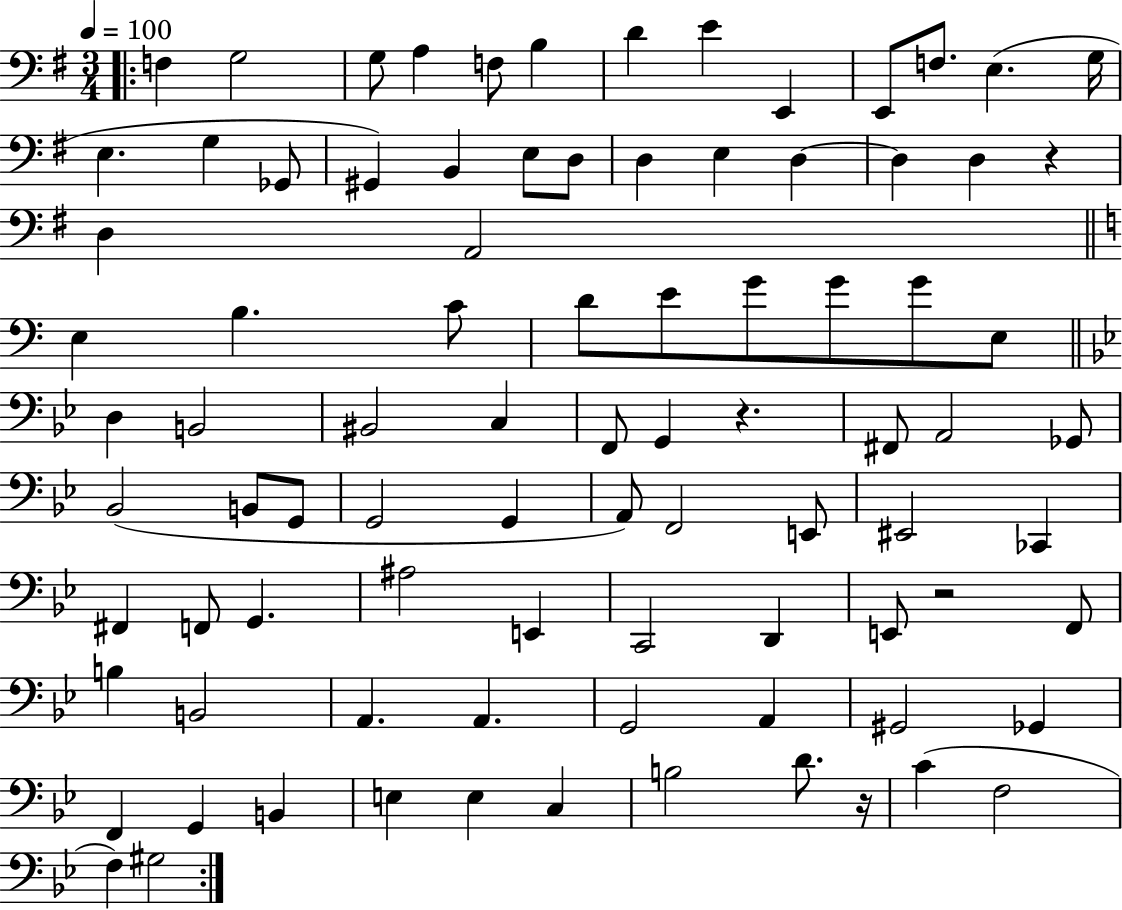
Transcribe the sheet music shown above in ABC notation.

X:1
T:
M:3/4
L:1/8
Q:1/4=100
K:G clef=bass
|: =F,2 G,4 | G, A,2 =F, B,2 | D2 E2 E,,2 | E,, =F,3/2 (E,3 G,/2 |
E,3 G,2 _G,, | ^G,,2) B,,2 E, D, | D,2 E,2 D,2- | D,2 D,2 z2 |
D,2 A,,4 ||
K:C clef=bass
E,2 B,3 C | D E G G G E, ||
K:Bb clef=bass
D,2 =B,,4 | ^B,,4 C,2 | F,, G,,2 z3 | ^F,, A,,4 _G,, |
(B,,4 =B,, G,, | G,,4 G,,2 | A,,) F,,4 =E,, | ^E,,4 _C,,2 |
^F,,2 =F,, G,,3 | ^A,4 =E,,2 | C,,4 D,,2 | =E,, z4 F,, |
=B,2 =B,,4 | A,,3 A,,3 | G,,4 A,,2 | ^G,,4 _G,,2 |
F,,2 G,,2 =B,,2 | =E,2 =E,2 C,2 | =B,4 D3/2 z/2 | (C2 F,4 |
F,2) ^G,4 :|